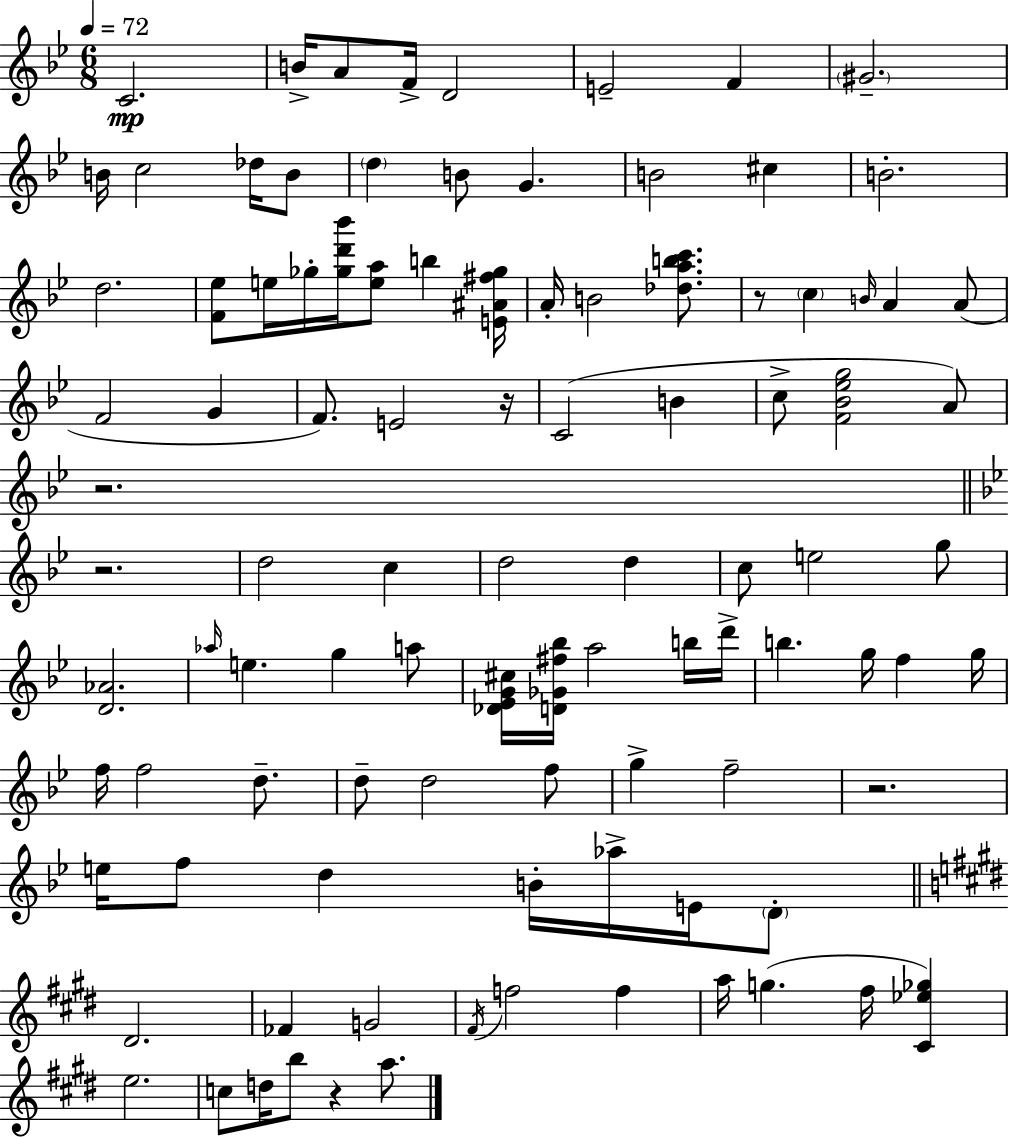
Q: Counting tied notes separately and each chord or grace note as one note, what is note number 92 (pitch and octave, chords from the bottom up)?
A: B5